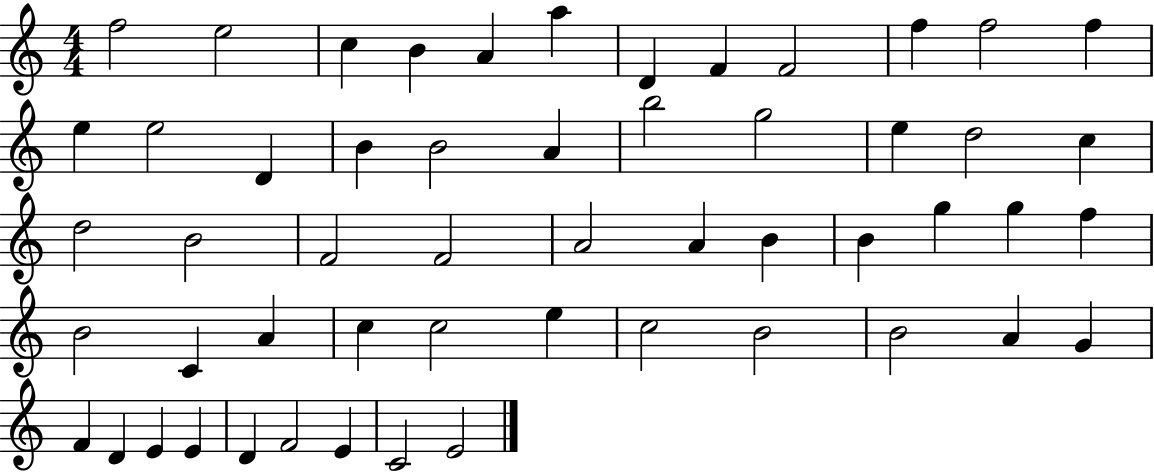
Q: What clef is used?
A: treble